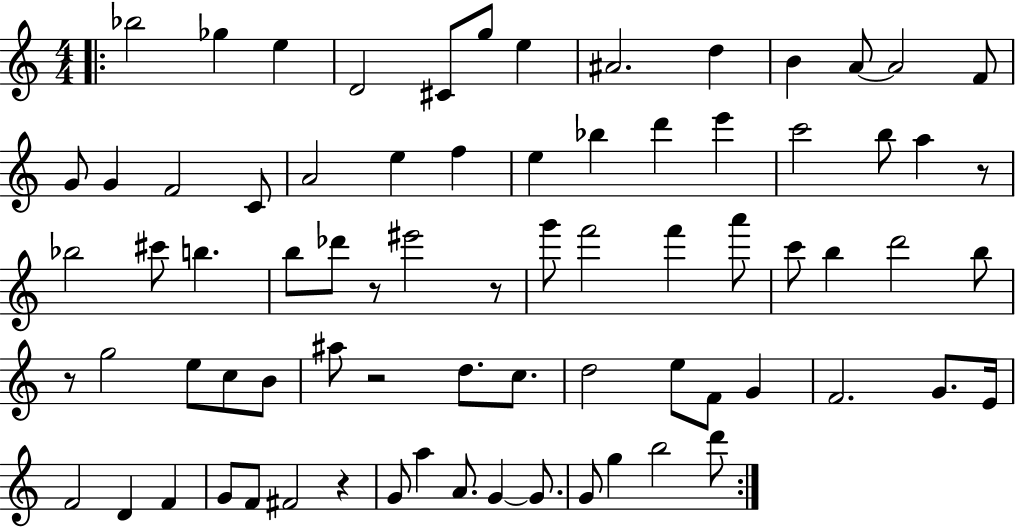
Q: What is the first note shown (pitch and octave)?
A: Bb5